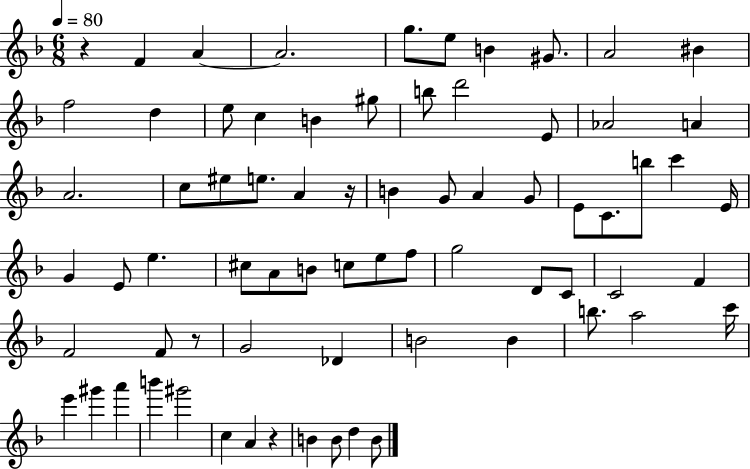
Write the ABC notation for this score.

X:1
T:
M:6/8
L:1/8
Q:1/4=80
K:F
z2 F2 A2- | A6 | g3/2 e =B2 ^G3/2 | A4 ^B2 |
f4 d2 | e c2 =B2 ^g | =b d'4 E | _A4 =A2 |
A6 | c ^e =e3/2 A2 z/2 | =B2 G A2 G | E C3/2 =b c'2 E/2 |
G2 E e3 | ^c A =B =c e f | g4 D C | C4 F2 |
F4 F z | G4 _D2 | =B4 =B2 | =b3/2 a4 c'/2 |
e'2 ^g'2 a'2 | =b'2 ^g'4 | c2 A2 z2 | =B2 =B d2 =B |]